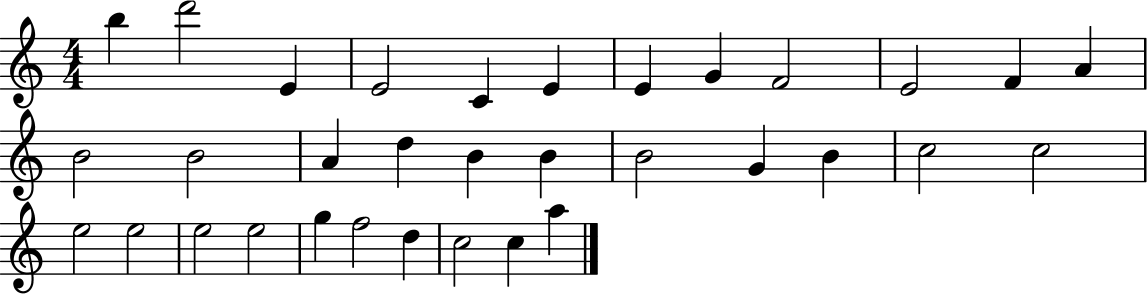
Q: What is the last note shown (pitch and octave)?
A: A5